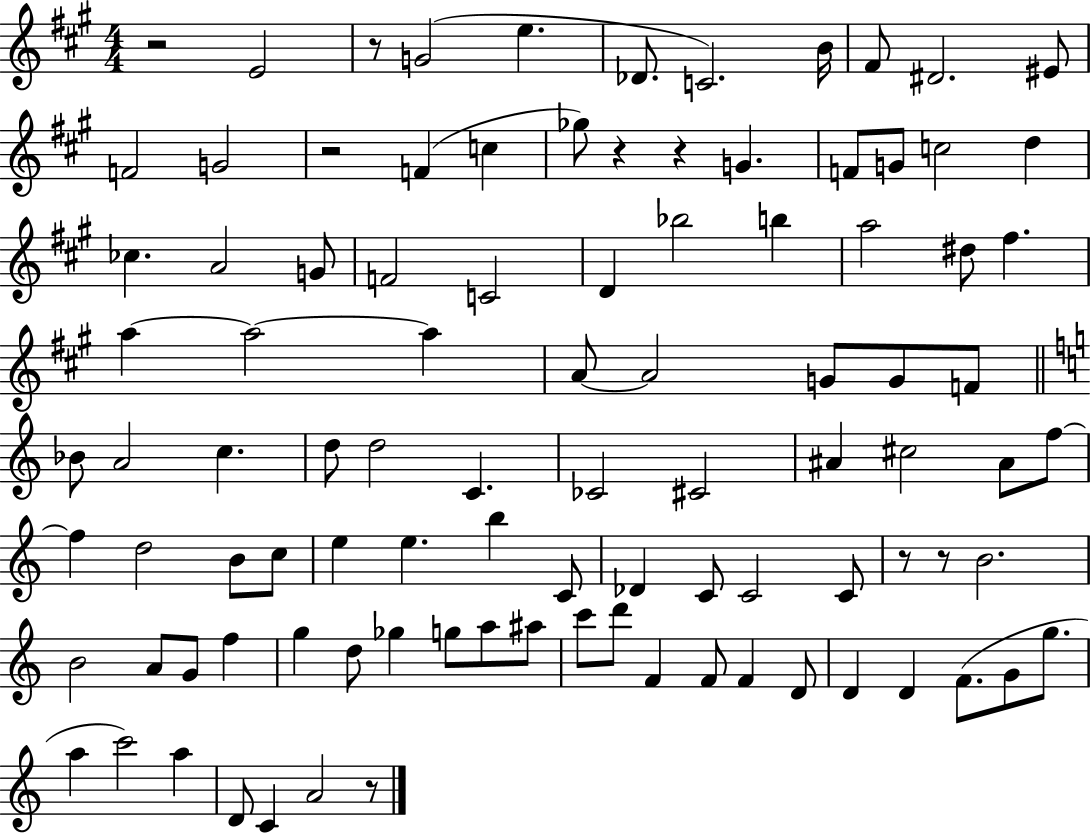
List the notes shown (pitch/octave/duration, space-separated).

R/h E4/h R/e G4/h E5/q. Db4/e. C4/h. B4/s F#4/e D#4/h. E#4/e F4/h G4/h R/h F4/q C5/q Gb5/e R/q R/q G4/q. F4/e G4/e C5/h D5/q Cb5/q. A4/h G4/e F4/h C4/h D4/q Bb5/h B5/q A5/h D#5/e F#5/q. A5/q A5/h A5/q A4/e A4/h G4/e G4/e F4/e Bb4/e A4/h C5/q. D5/e D5/h C4/q. Cb4/h C#4/h A#4/q C#5/h A#4/e F5/e F5/q D5/h B4/e C5/e E5/q E5/q. B5/q C4/e Db4/q C4/e C4/h C4/e R/e R/e B4/h. B4/h A4/e G4/e F5/q G5/q D5/e Gb5/q G5/e A5/e A#5/e C6/e D6/e F4/q F4/e F4/q D4/e D4/q D4/q F4/e. G4/e G5/e. A5/q C6/h A5/q D4/e C4/q A4/h R/e